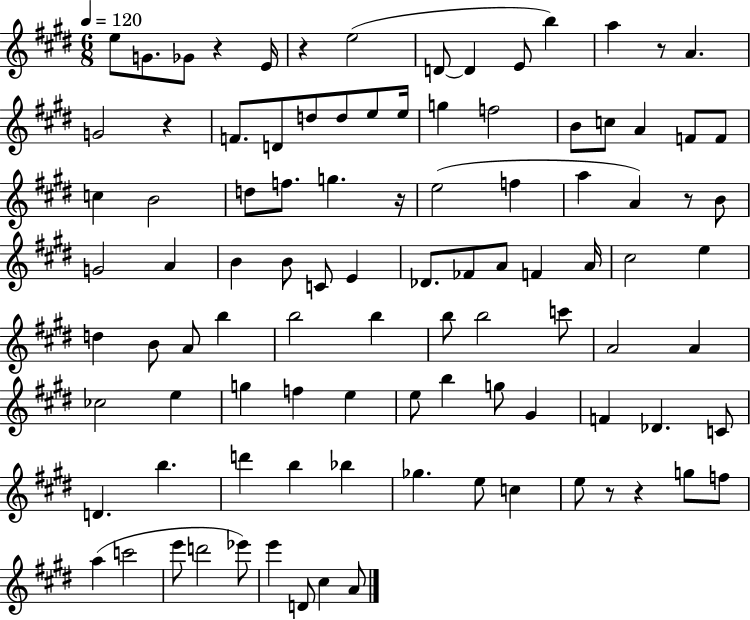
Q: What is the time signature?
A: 6/8